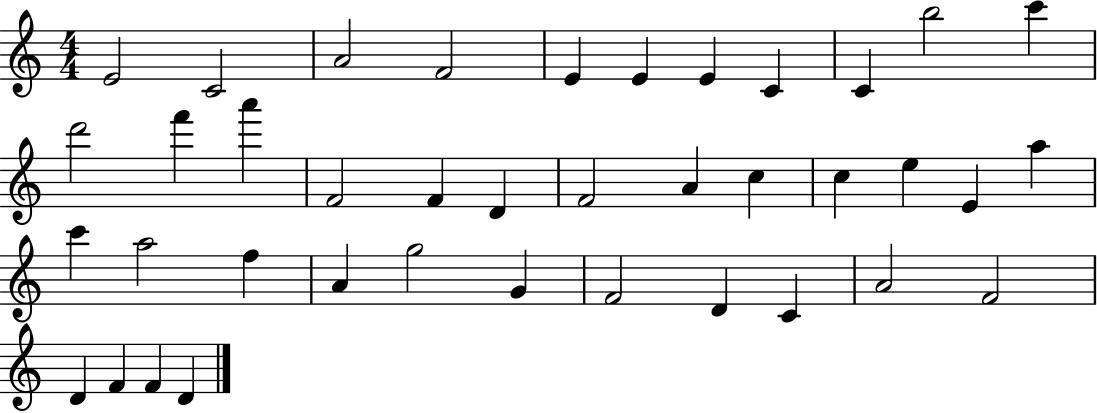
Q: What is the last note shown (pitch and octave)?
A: D4